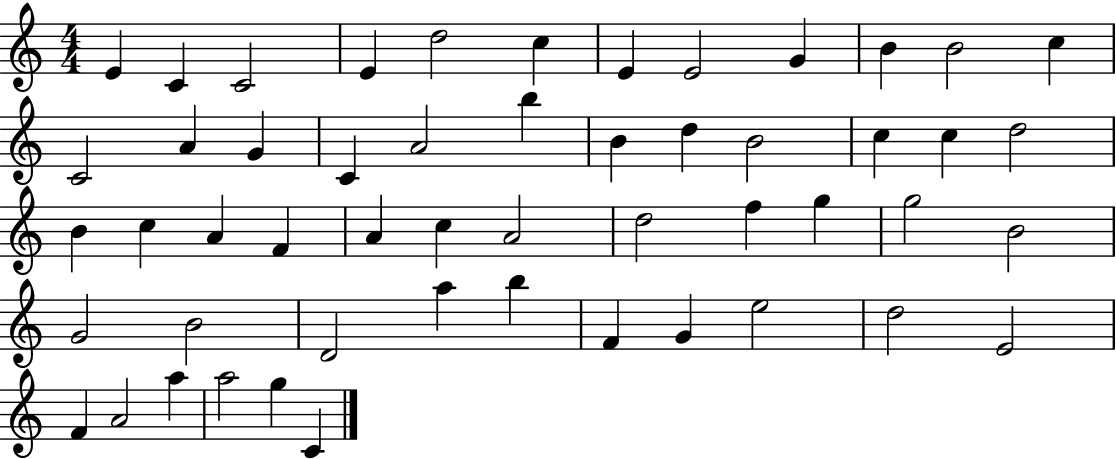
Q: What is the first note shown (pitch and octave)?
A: E4